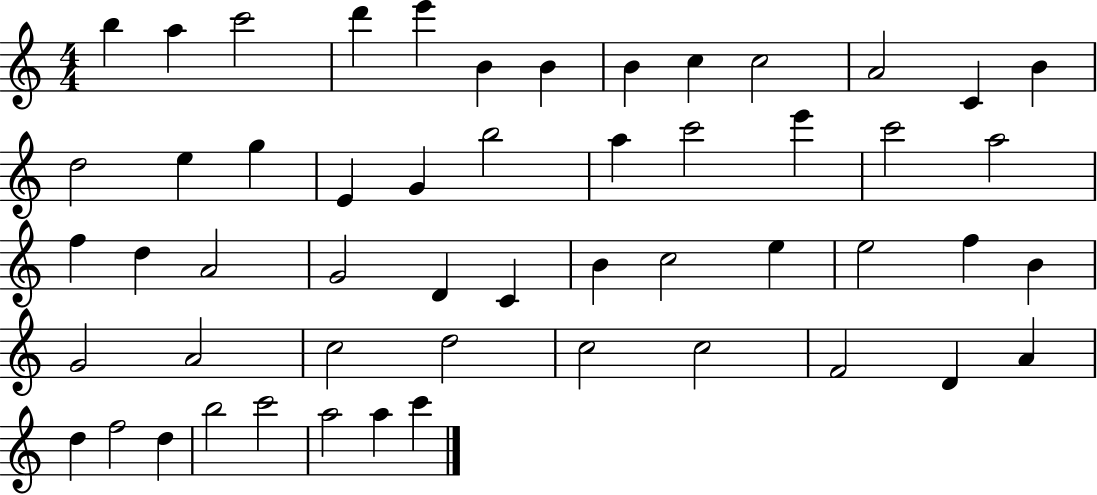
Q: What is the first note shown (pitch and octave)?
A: B5